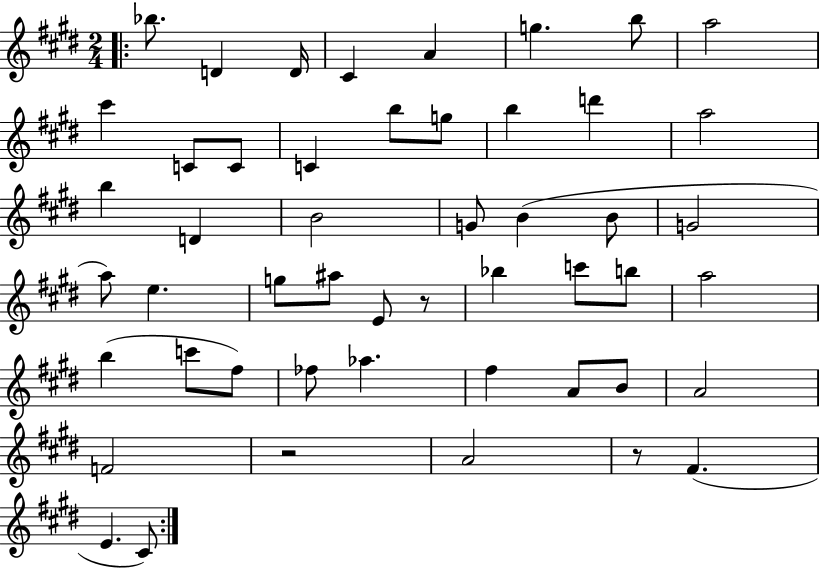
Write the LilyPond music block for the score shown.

{
  \clef treble
  \numericTimeSignature
  \time 2/4
  \key e \major
  \repeat volta 2 { \bar ".|:" bes''8. d'4 d'16 | cis'4 a'4 | g''4. b''8 | a''2 | \break cis'''4 c'8 c'8 | c'4 b''8 g''8 | b''4 d'''4 | a''2 | \break b''4 d'4 | b'2 | g'8 b'4( b'8 | g'2 | \break a''8) e''4. | g''8 ais''8 e'8 r8 | bes''4 c'''8 b''8 | a''2 | \break b''4( c'''8 fis''8) | fes''8 aes''4. | fis''4 a'8 b'8 | a'2 | \break f'2 | r2 | a'2 | r8 fis'4.( | \break e'4. cis'8) | }
}